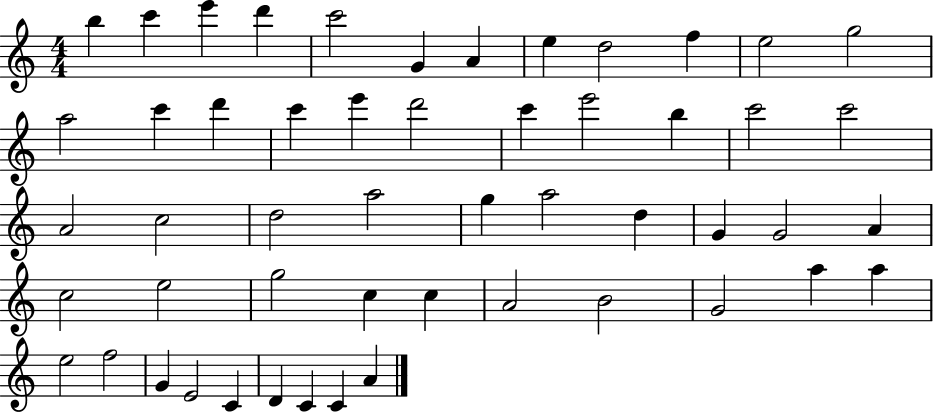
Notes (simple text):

B5/q C6/q E6/q D6/q C6/h G4/q A4/q E5/q D5/h F5/q E5/h G5/h A5/h C6/q D6/q C6/q E6/q D6/h C6/q E6/h B5/q C6/h C6/h A4/h C5/h D5/h A5/h G5/q A5/h D5/q G4/q G4/h A4/q C5/h E5/h G5/h C5/q C5/q A4/h B4/h G4/h A5/q A5/q E5/h F5/h G4/q E4/h C4/q D4/q C4/q C4/q A4/q